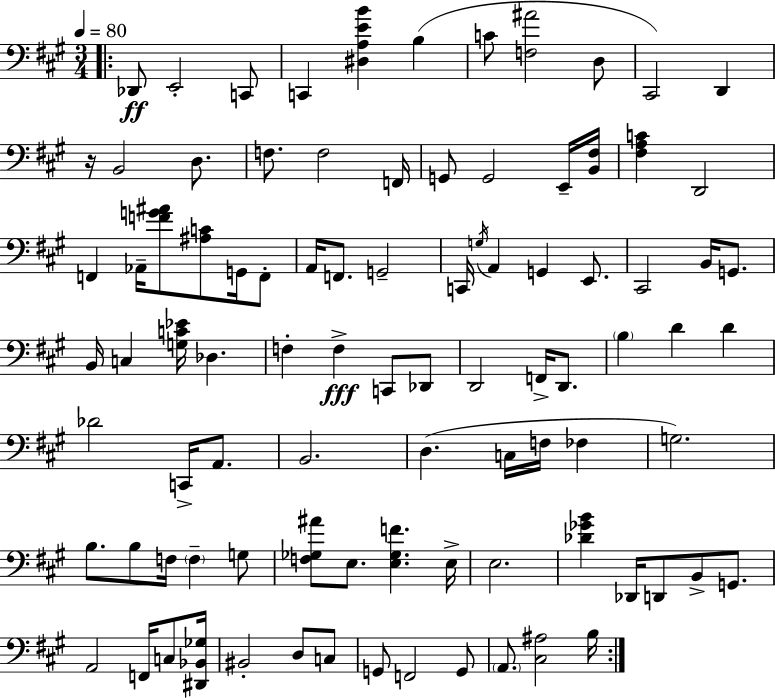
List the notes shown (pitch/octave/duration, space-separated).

Db2/e E2/h C2/e C2/q [D#3,A3,E4,B4]/q B3/q C4/e [F3,A#4]/h D3/e C#2/h D2/q R/s B2/h D3/e. F3/e. F3/h F2/s G2/e G2/h E2/s [B2,F#3]/s [F#3,A3,C4]/q D2/h F2/q Ab2/s [F4,G4,A#4]/e [A#3,C4]/e G2/s F2/e A2/s F2/e. G2/h C2/s {G3/s} A2/q G2/q E2/e. C#2/h B2/s G2/e. B2/s C3/q [G3,C4,Eb4]/s Db3/q. F3/q F3/q C2/e Db2/e D2/h F2/s D2/e. B3/q D4/q D4/q Db4/h C2/s A2/e. B2/h. D3/q. C3/s F3/s Fb3/q G3/h. B3/e. B3/e F3/s F3/q G3/e [F3,Gb3,A#4]/e E3/e. [E3,Gb3,F4]/q. E3/s E3/h. [Db4,Gb4,B4]/q Db2/s D2/e B2/e G2/e. A2/h F2/s C3/e [D#2,Bb2,Gb3]/s B#2/h D3/e C3/e G2/e F2/h G2/e A2/e. [C#3,A#3]/h B3/s